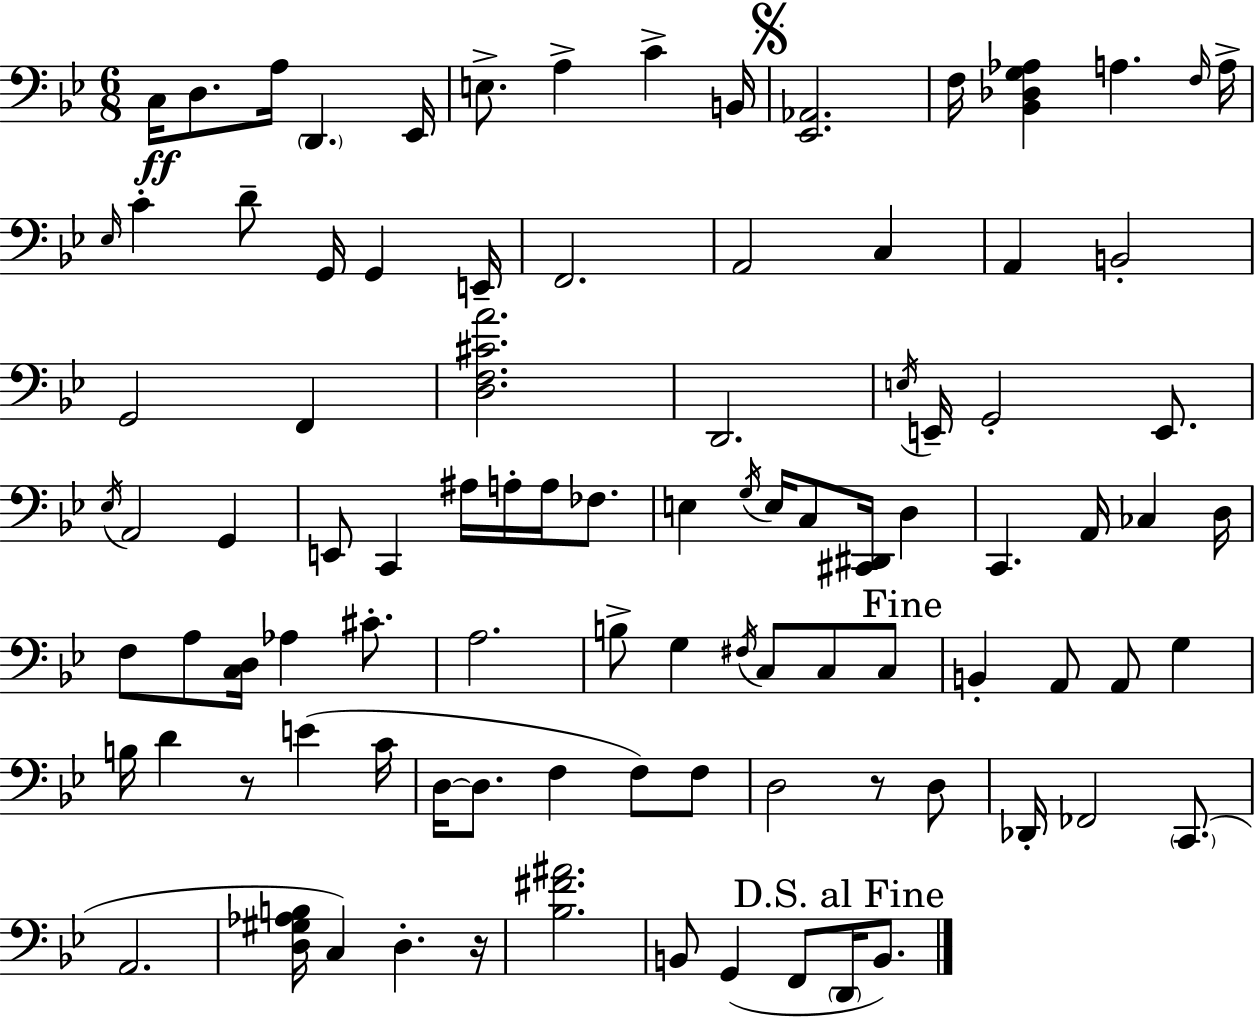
X:1
T:
M:6/8
L:1/8
K:Bb clef=bass
!ff!C,/2 D,3/2 A,/2 D,,3 E,,/2 | !accent!=E,3/2 !accent!A,2 !accent!C2 =B,,/2 !segno!| [E,,_A,,]6 | F,/2 [B,,_D,G,_A,]2 =A,3 {F,/2} !accent!=A,/2 |
{E,/2} .C2 !tenuto!D G,,/2 G,,2 !tenuto!=E,,/2 | F,,6 | A,,4 C,2 | A,,2 .=B,,4 |
G,,4 F,,2 | [D,F,^CA]6 | D,,6 | {/=E,/2} !tenuto!=E,,/2 .G,,4 =E,,3/2 |
{/E,/2} A,,4 G,,2 | =E,, C,,2 ^A,/2 .=A,/2 =A,/2 _F,3/2 | =E,2 {/G,/2} =E,/2 C, [^C,,^D,,]/2 =D,2 | C,,3 A,,/2 _C,2 D,/2 |
F, A, [C,D,]/2 _A,2 .^C3/2 | A,6 | !accent!=B, G,2 {/^F,/2} C, C, C, "^Fine"| .=B,,2 A,, A,, G,2 |
=B,/2 D2 z (=E2 C/2 | D,/2- D,3/2 F,2 F,) F, | D,4 z D, | ._D,,/2 _F,,4 (C,,3/2 |
A,,6 | [D,^G,_A,=B,]/2 C,2) .D,3 z/2 | [B,^F^A]6 | =B,, (G,,2 F,, D,,/2 =B,,3/2) "^D.S. al Fine"|]